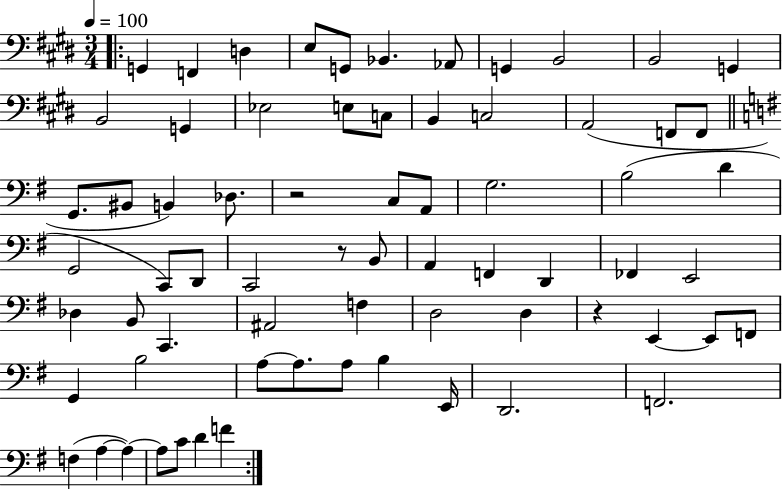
G2/q F2/q D3/q E3/e G2/e Bb2/q. Ab2/e G2/q B2/h B2/h G2/q B2/h G2/q Eb3/h E3/e C3/e B2/q C3/h A2/h F2/e F2/e G2/e. B#2/e B2/q Db3/e. R/h C3/e A2/e G3/h. B3/h D4/q G2/h C2/e D2/e C2/h R/e B2/e A2/q F2/q D2/q Fb2/q E2/h Db3/q B2/e C2/q. A#2/h F3/q D3/h D3/q R/q E2/q E2/e F2/e G2/q B3/h A3/e A3/e. A3/e B3/q E2/s D2/h. F2/h. F3/q A3/q A3/q A3/e C4/e D4/q F4/q